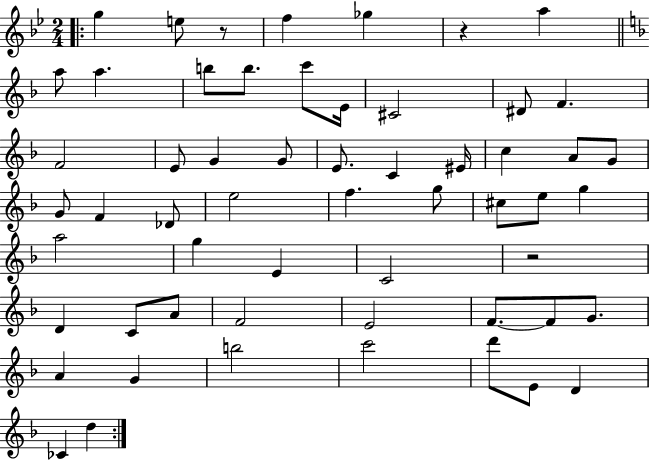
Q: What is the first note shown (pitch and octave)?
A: G5